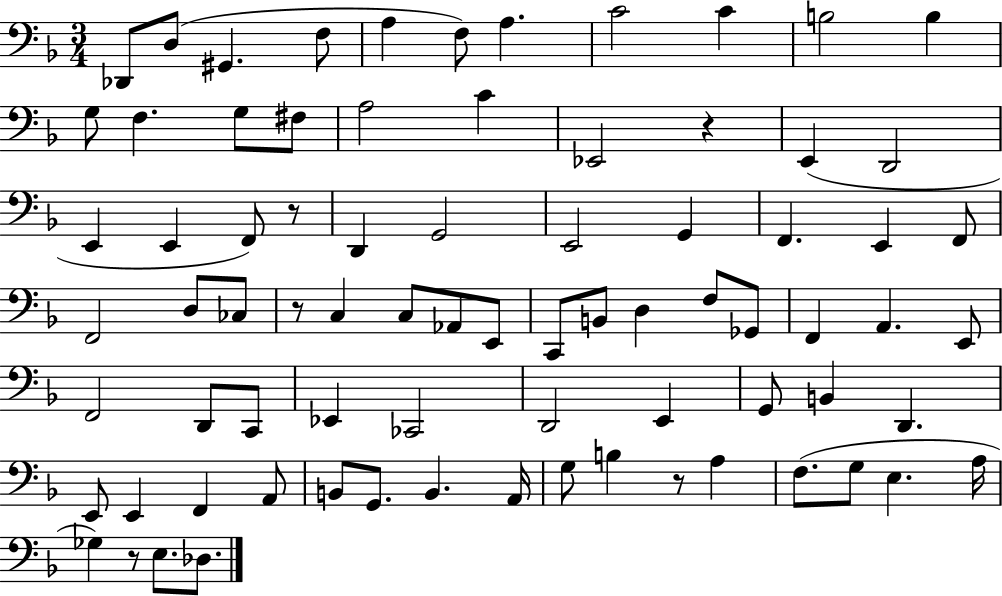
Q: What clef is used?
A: bass